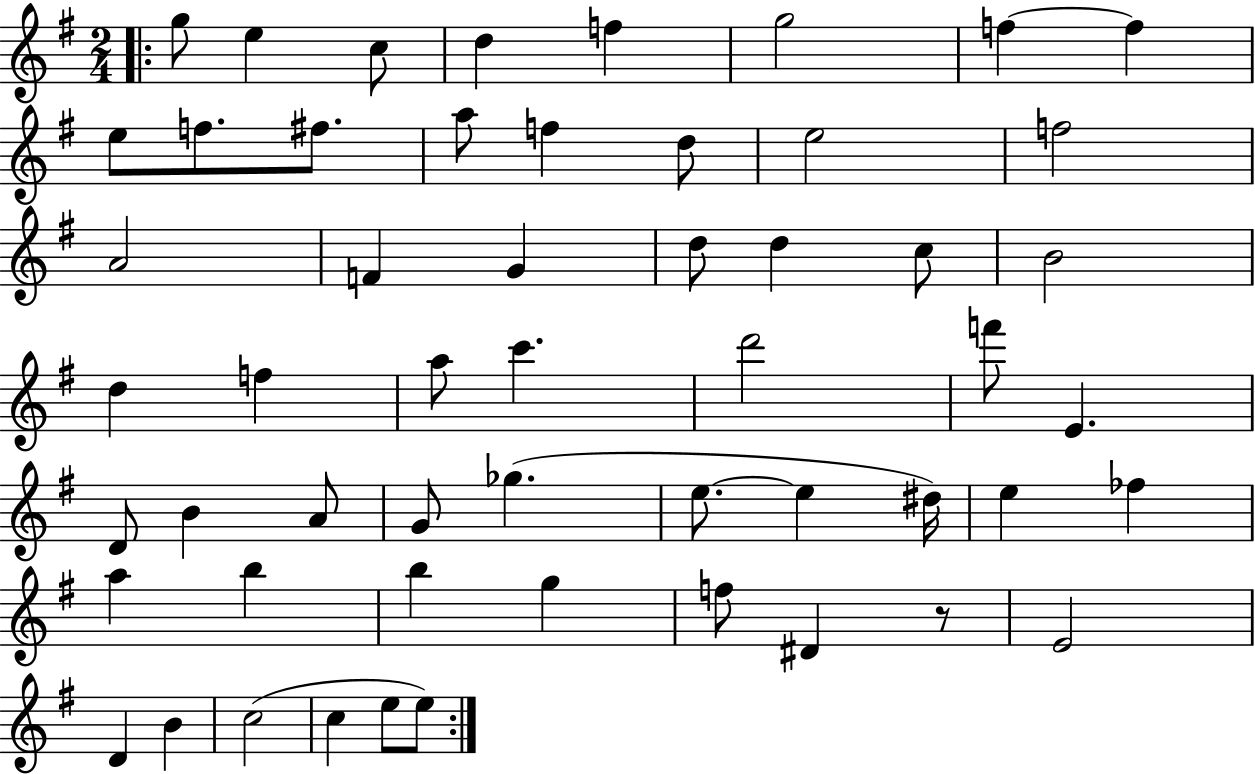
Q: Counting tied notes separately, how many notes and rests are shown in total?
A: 54